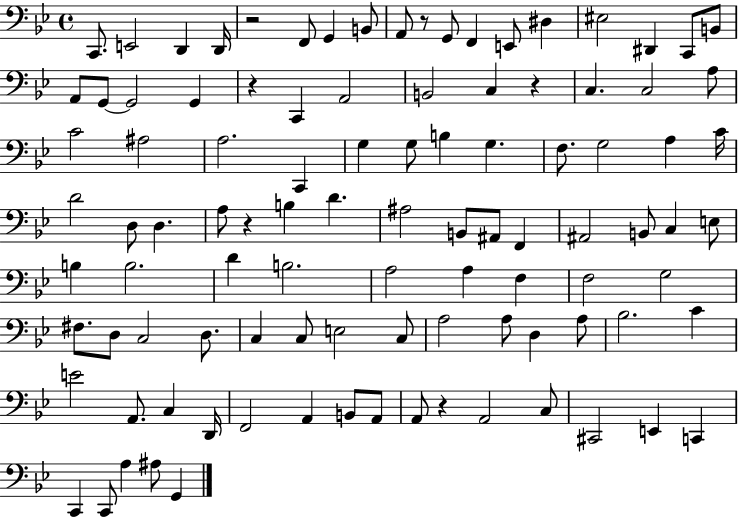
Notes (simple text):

C2/e. E2/h D2/q D2/s R/h F2/e G2/q B2/e A2/e R/e G2/e F2/q E2/e D#3/q E#3/h D#2/q C2/e B2/e A2/e G2/e G2/h G2/q R/q C2/q A2/h B2/h C3/q R/q C3/q. C3/h A3/e C4/h A#3/h A3/h. C2/q G3/q G3/e B3/q G3/q. F3/e. G3/h A3/q C4/s D4/h D3/e D3/q. A3/e R/q B3/q D4/q. A#3/h B2/e A#2/e F2/q A#2/h B2/e C3/q E3/e B3/q B3/h. D4/q B3/h. A3/h A3/q F3/q F3/h G3/h F#3/e. D3/e C3/h D3/e. C3/q C3/e E3/h C3/e A3/h A3/e D3/q A3/e Bb3/h. C4/q E4/h A2/e. C3/q D2/s F2/h A2/q B2/e A2/e A2/e R/q A2/h C3/e C#2/h E2/q C2/q C2/q C2/e A3/q A#3/e G2/q